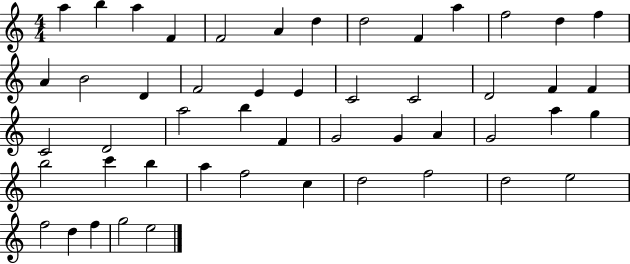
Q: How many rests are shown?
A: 0